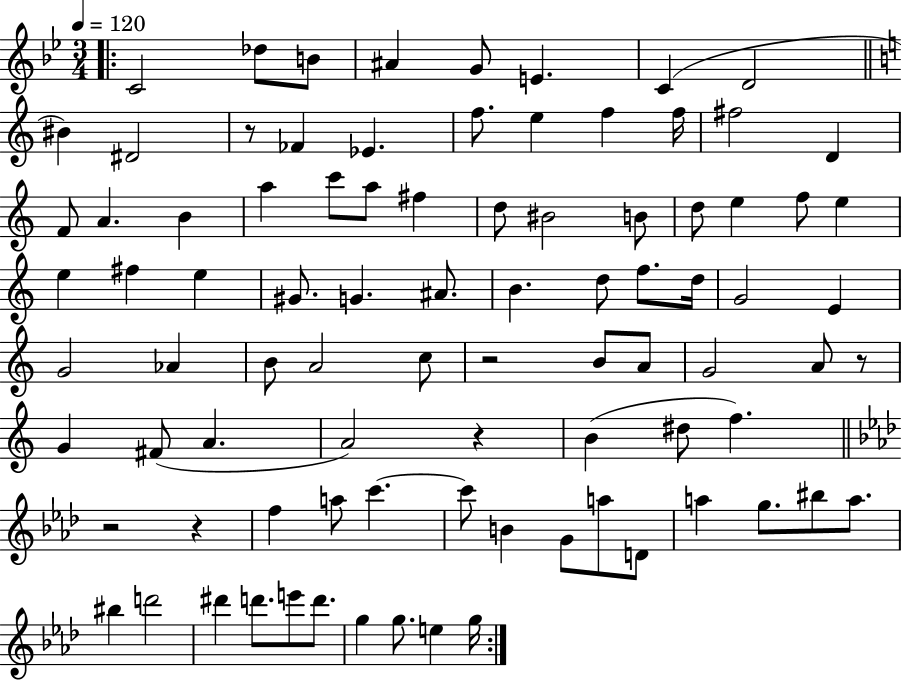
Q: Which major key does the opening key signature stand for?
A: Bb major